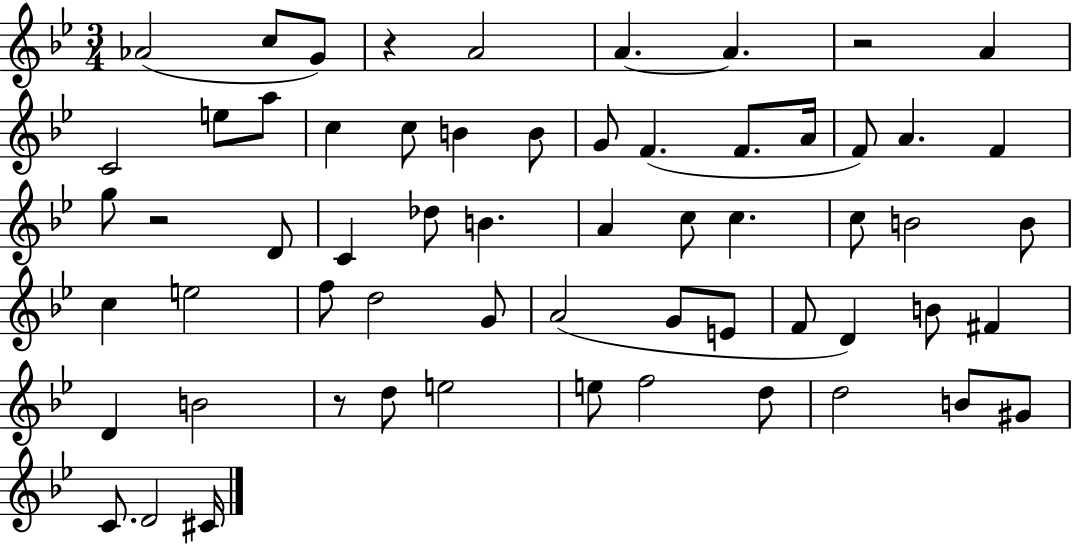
X:1
T:
M:3/4
L:1/8
K:Bb
(_A4 c G) | z2 A4 | A3- A3 | z4 A2 |
C4 =e a | c2 c =B2 =B | G (F3 F3/2 A/2 | F) A3 F2 |
g z4 D | C2 _d =B3 | A2 c c3 | c =B4 =B |
c2 =e4 | f d4 G | (A4 G =E | F D2) =B ^F2 |
D2 =B4 | z d =e4 | =e f4 d | d4 =B ^G |
C3/2 D4 ^C/2 |]